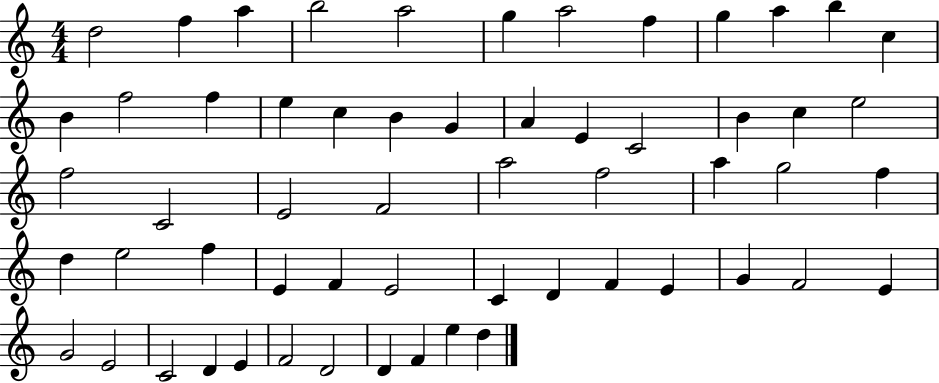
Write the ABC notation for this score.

X:1
T:
M:4/4
L:1/8
K:C
d4 f2 a2 | b4 a4 | g2 a4 f2 | g2 a2 b2 c2 |
B2 f4 f2 | e2 c2 B2 G2 | A2 E2 C4 | B2 c2 e4 |
f4 C4 | E4 F4 | a4 f4 | a2 g4 f2 |
d2 e4 f2 | E2 F2 E4 | C2 D2 F2 E2 | G2 F4 E2 |
G4 E4 | C4 D2 E2 | F4 D4 | D2 F2 e2 d2 |]